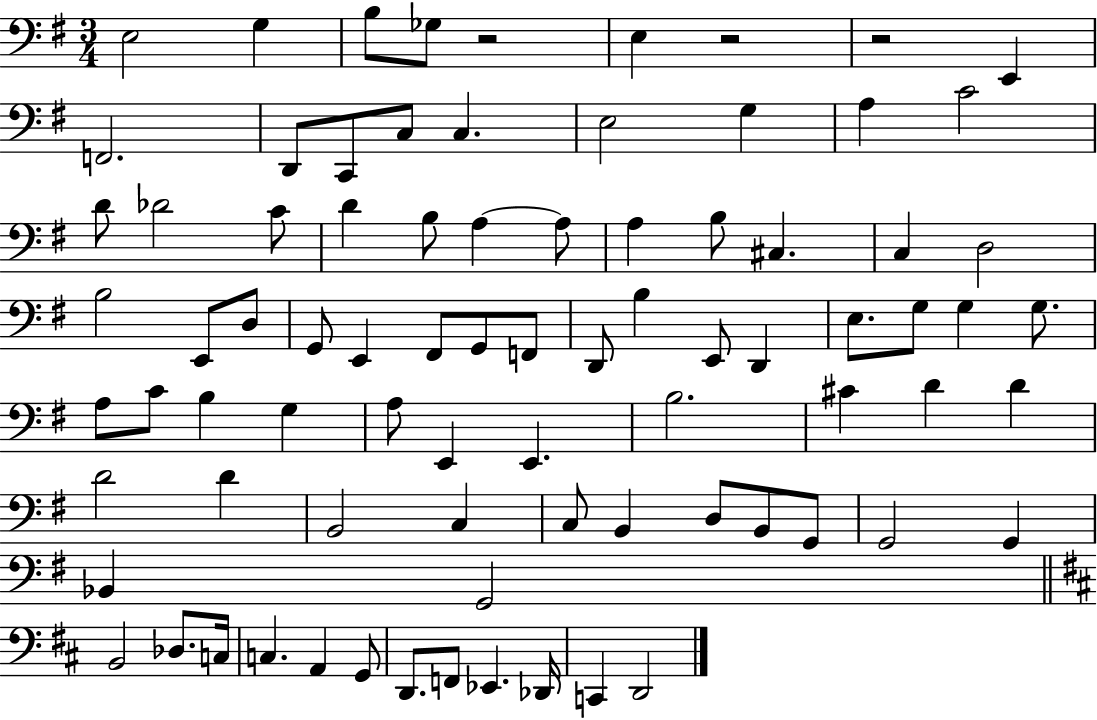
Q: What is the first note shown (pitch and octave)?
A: E3